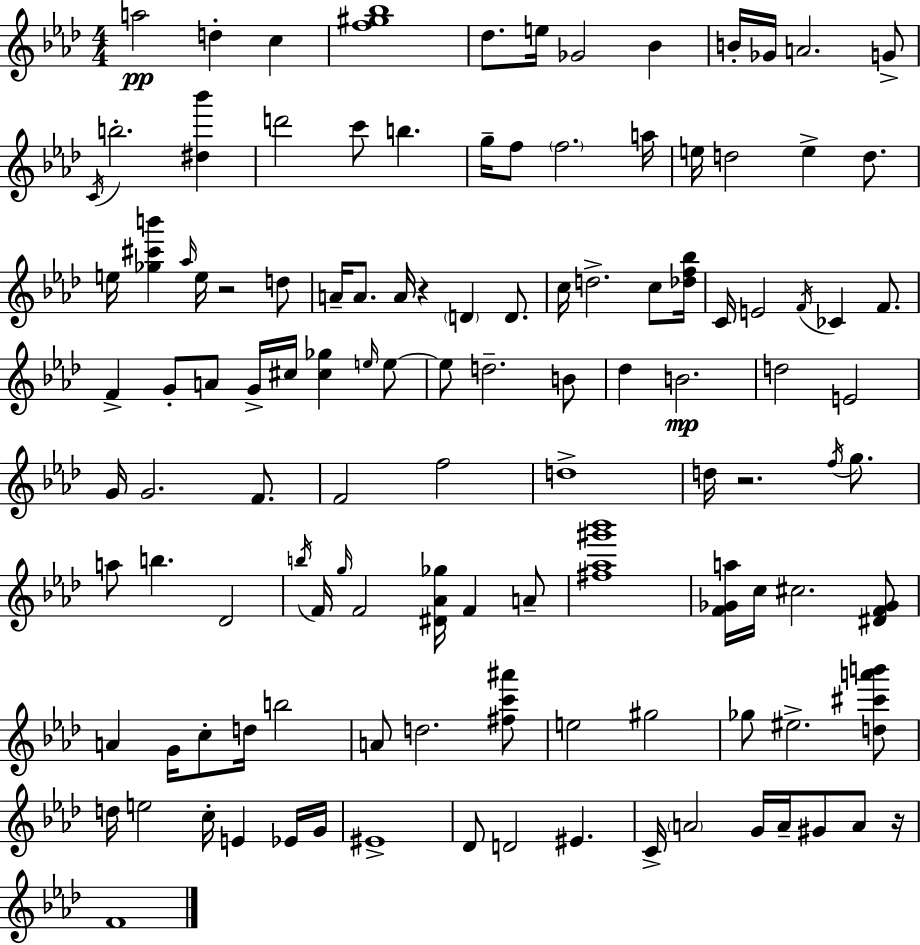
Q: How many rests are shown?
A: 4